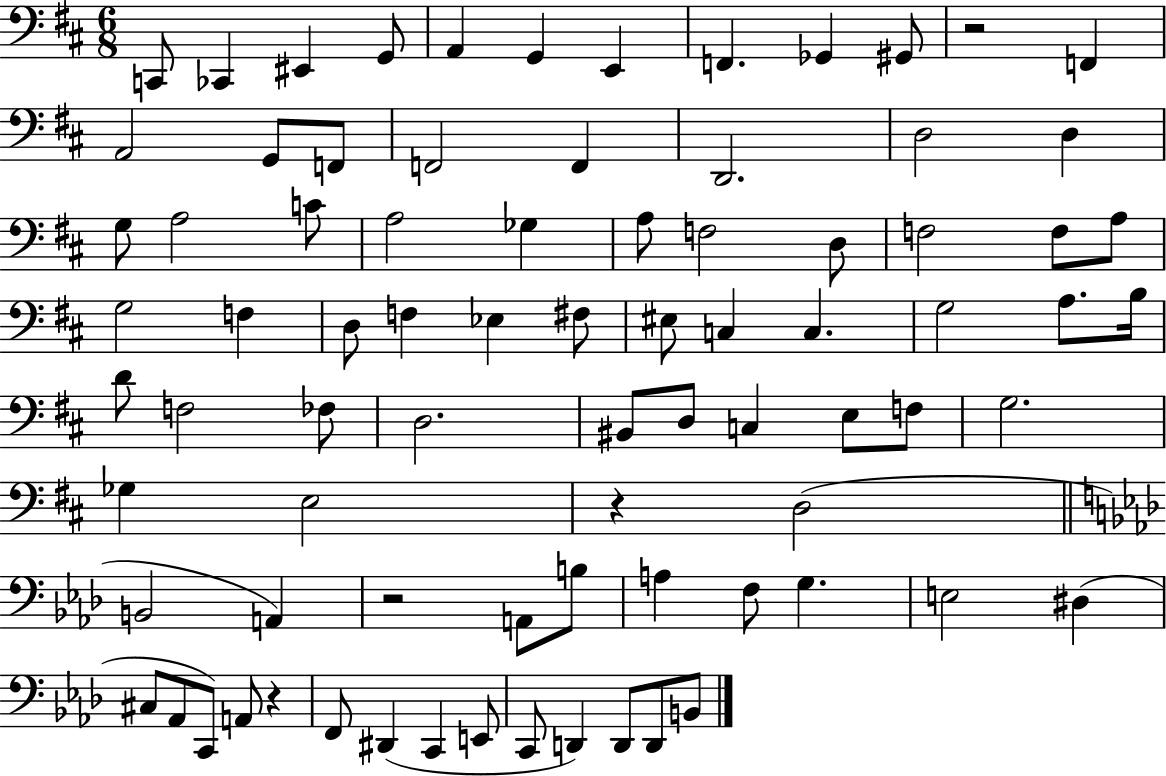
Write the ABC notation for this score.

X:1
T:
M:6/8
L:1/8
K:D clef=bass
=C,, _C,,2 ^E,,2 G,, | A,,2 G,,2 E,,2 | =F,,3 _G,,2 ^G,, | z4 =F,,2 |
A,,4 G,, =F,, | =F,,4 =F,,2 | D,,6 | D,4 D,2 |
G, A,4 =C | A,4 _G,2 | A, =F,4 D, | =F,4 =F, A, |
G,4 =F,2 | D, =F,2 _E,2 ^F, | ^E, =C,2 =C,3 | G,4 A,3/2 B,/2 |
D =F,4 _F, | D,6 | ^B,, D, =C,2 E, =F, | G,6 |
_G,2 E,4 | z2 (D,4 ||
K:Ab clef=bass
=B,,4 =A,,2) | z4 =A,, =B, | =A,2 F, G,3 | =E,4 (^D,2 |
^C, A,, =C,,) =A,, z2 | F,, (^D,,2 C,,2 =E,, | C,, =D,,2) =D,, =D,, =B,, |]